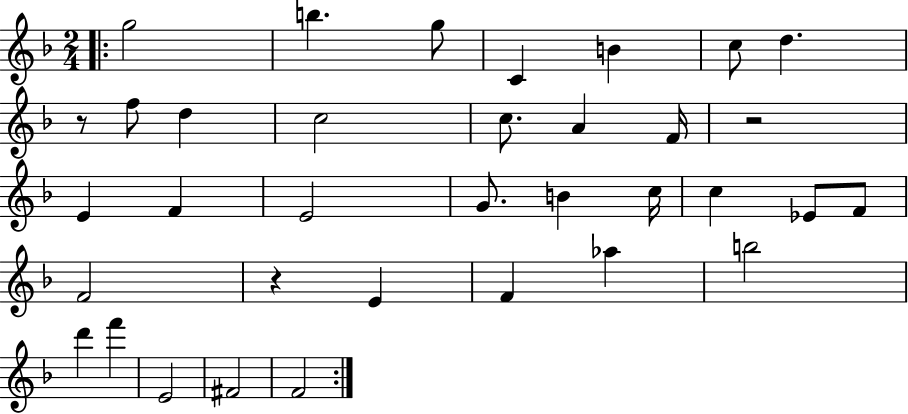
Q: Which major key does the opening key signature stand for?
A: F major